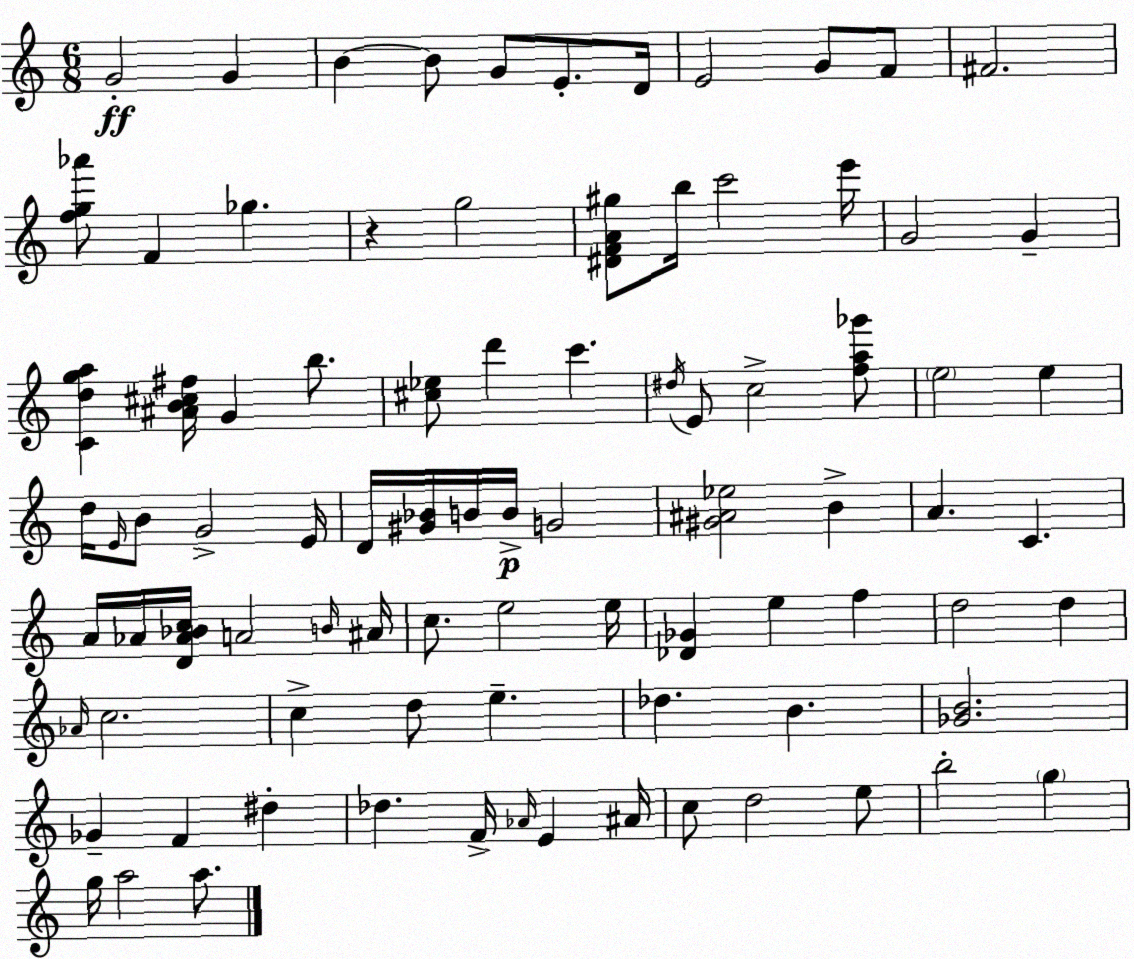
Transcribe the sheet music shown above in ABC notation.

X:1
T:
M:6/8
L:1/8
K:C
!ff!.G4 G2 | B2- B G .E3/2 D/2 | E4 G F | ^F6 |
[fg_a'] F2 _g3 | z2 g4 | [^DFA^g] b/2 c'4 e'/2 | G4 !tenuto!G2 |
[Cdga]2 [^AB^c^f]/2 G2 b3/2 | [^c_e] d'2 =c'3 | {/^d/2} E !accent!c4 [fa_g'] | e4 e2 |
d/2 {E/2} B !accent!G4 E/2 | D/2 [^G_B]/2 =B/2 !p!!accent!=B/2 =G4 | [^G^A_e]4 !accent!B2 | A3 C3 |
A/2 _A/2 [D_A_Bc]/2 =A4 {=B/2} ^A/2 | c3/2 e4 e/2 | [_D_G]2 e2 f2 | d4 d2 |
{_A/2} c6 | !accent!c2 d !tenuto!e3 | _d3 B3 | [_GB]6 |
!tenuto!_G2 F2 .^d2 | _d3 !accent!F/2 {_A/2} E2 ^A/2 | c d4 e | .b4 g2 |
g/2 a4 a3/2 |]